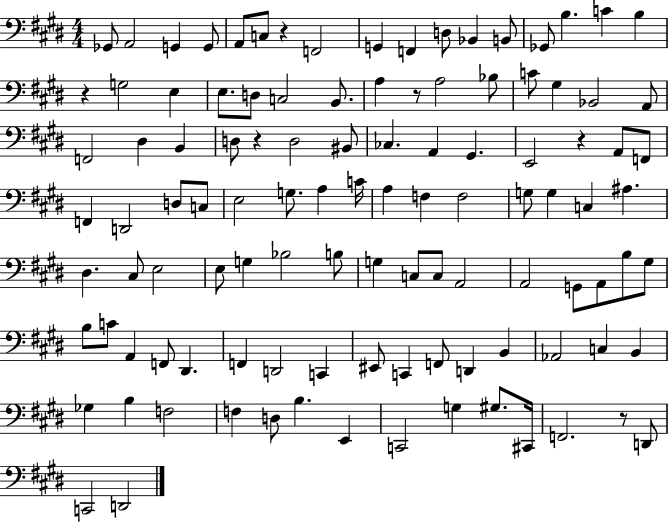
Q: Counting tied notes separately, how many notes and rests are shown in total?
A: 109